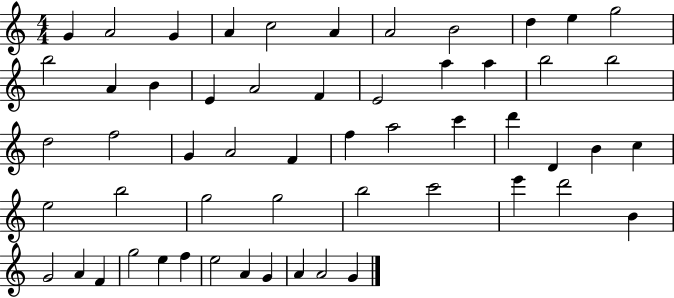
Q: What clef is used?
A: treble